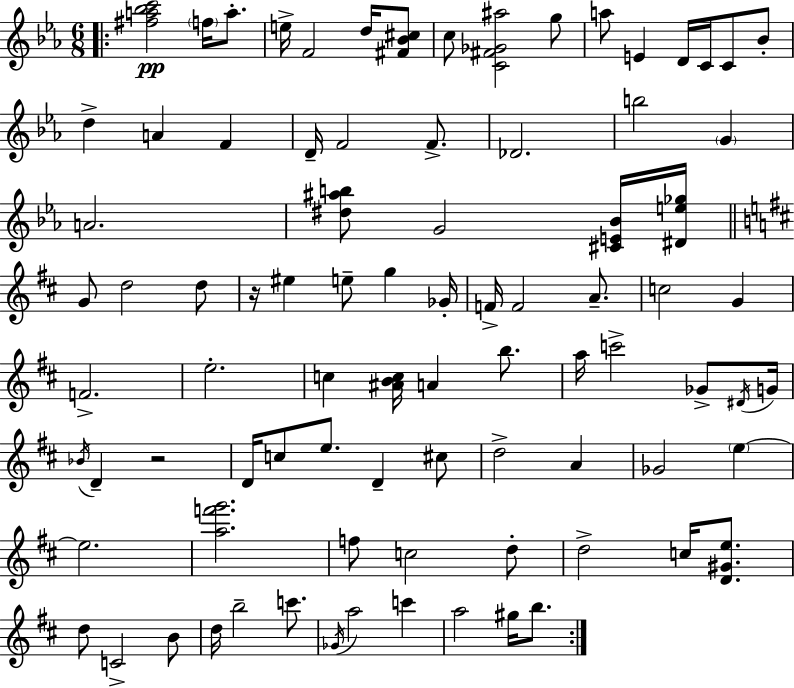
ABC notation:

X:1
T:
M:6/8
L:1/8
K:Eb
|: !pp![^f=abc']4 =f/2 .=a3/2 | !accent!=e/2 F4 d/2 [^FB^c] | c [C^F_G^a]4 =g | =a =E2 D/2 C/2 C .B |
!accent!d2 =A2 F2 | !tenuto!D/2 F4 !accent!F3/2 | _D6 | =b4 G2 |
=A6 | [^d^a=b] G4 [^C=E_B]/2 [^D=e_g]/2 ||
K:Bm
G d4 d | z/2 ^e2 !tenuto!=e g2 ._G/2 | !accent!=F/2 =F4 !tenuto!A3/2 | =c4 G2 |
!accent!=F6 | .e6 | =c2 [^AB=c]/2 =A2 b3/2 | a/2 !accent!=c'4 !accent!_G {/^D/2} =G/2 |
{/_B/2} !tenuto!D2 z4 | D/2 =c e3/2 !tenuto!D2 ^c | !accent!d4 A2 | _G4 e2- |
e6 | [a=f'g']6 | =f =c4 .d | !accent!d4 =c/2 [D^Ge]3/2 |
d !accent!=C4 B | d/2 !tenuto!b4 =c'3/2 | {/_G/2} a4 =c'2 | a4 ^g/2 b3/2 :|